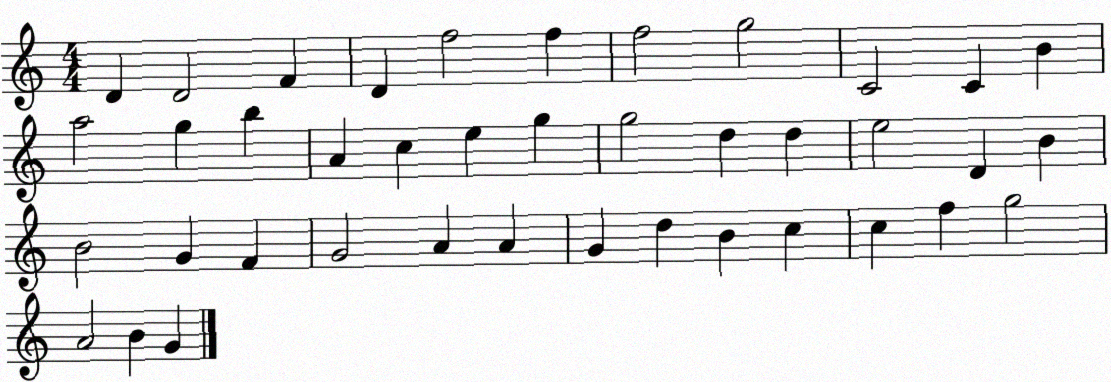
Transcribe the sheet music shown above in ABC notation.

X:1
T:
M:4/4
L:1/8
K:C
D2 D4 F2 | D2 f4 f2 | f4 g4 | C4 C2 B2 |
a4 g2 b2 | A2 c2 e2 g2 | g4 d2 d2 | e4 D2 B2 |
B4 G2 F2 | G4 A2 A2 | G2 d2 B2 c2 | c2 f2 g4 |
A4 B2 G2 |]